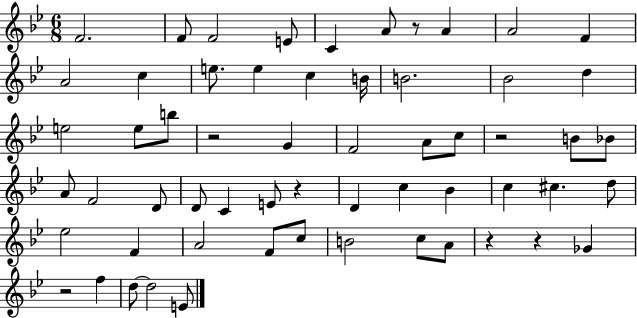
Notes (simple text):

F4/h. F4/e F4/h E4/e C4/q A4/e R/e A4/q A4/h F4/q A4/h C5/q E5/e. E5/q C5/q B4/s B4/h. Bb4/h D5/q E5/h E5/e B5/e R/h G4/q F4/h A4/e C5/e R/h B4/e Bb4/e A4/e F4/h D4/e D4/e C4/q E4/e R/q D4/q C5/q Bb4/q C5/q C#5/q. D5/e Eb5/h F4/q A4/h F4/e C5/e B4/h C5/e A4/e R/q R/q Gb4/q R/h F5/q D5/e D5/h E4/e